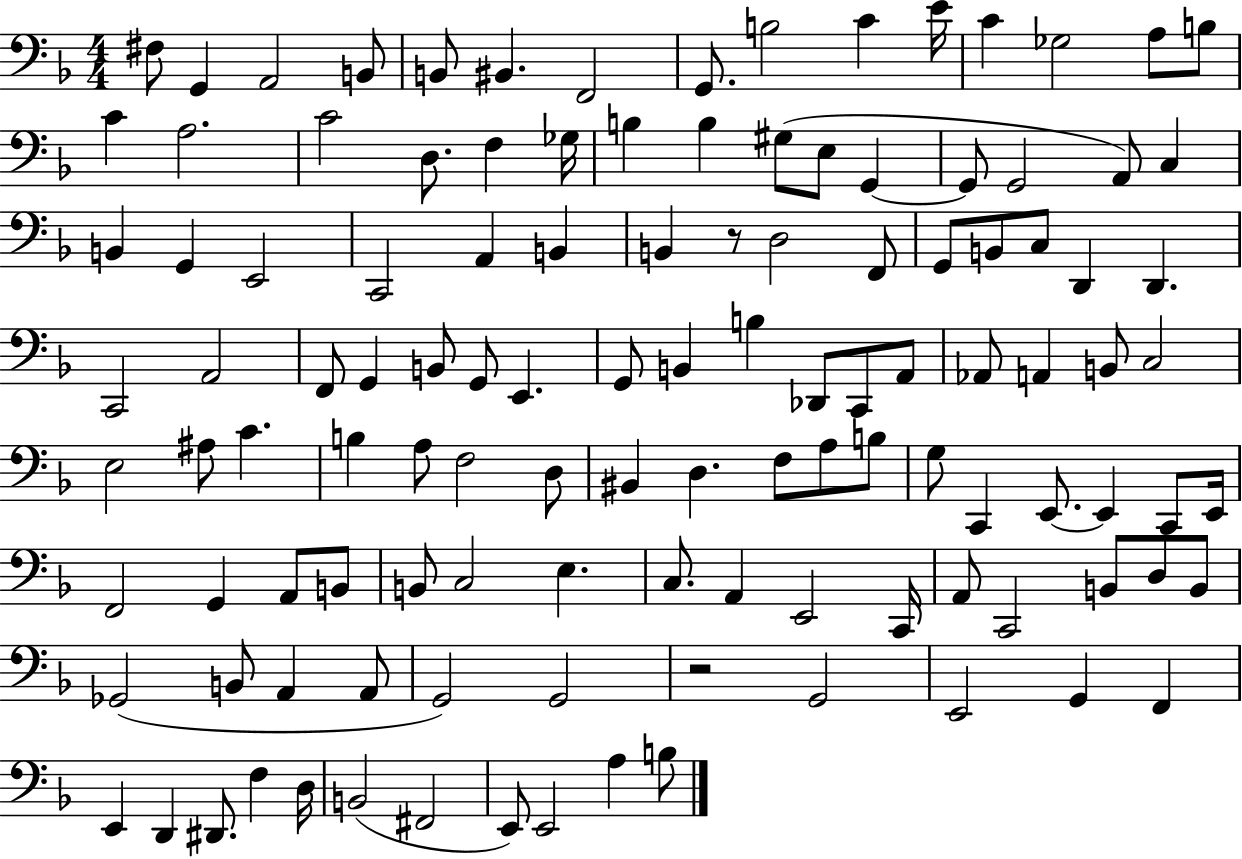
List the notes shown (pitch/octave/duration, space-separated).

F#3/e G2/q A2/h B2/e B2/e B#2/q. F2/h G2/e. B3/h C4/q E4/s C4/q Gb3/h A3/e B3/e C4/q A3/h. C4/h D3/e. F3/q Gb3/s B3/q B3/q G#3/e E3/e G2/q G2/e G2/h A2/e C3/q B2/q G2/q E2/h C2/h A2/q B2/q B2/q R/e D3/h F2/e G2/e B2/e C3/e D2/q D2/q. C2/h A2/h F2/e G2/q B2/e G2/e E2/q. G2/e B2/q B3/q Db2/e C2/e A2/e Ab2/e A2/q B2/e C3/h E3/h A#3/e C4/q. B3/q A3/e F3/h D3/e B#2/q D3/q. F3/e A3/e B3/e G3/e C2/q E2/e. E2/q C2/e E2/s F2/h G2/q A2/e B2/e B2/e C3/h E3/q. C3/e. A2/q E2/h C2/s A2/e C2/h B2/e D3/e B2/e Gb2/h B2/e A2/q A2/e G2/h G2/h R/h G2/h E2/h G2/q F2/q E2/q D2/q D#2/e. F3/q D3/s B2/h F#2/h E2/e E2/h A3/q B3/e